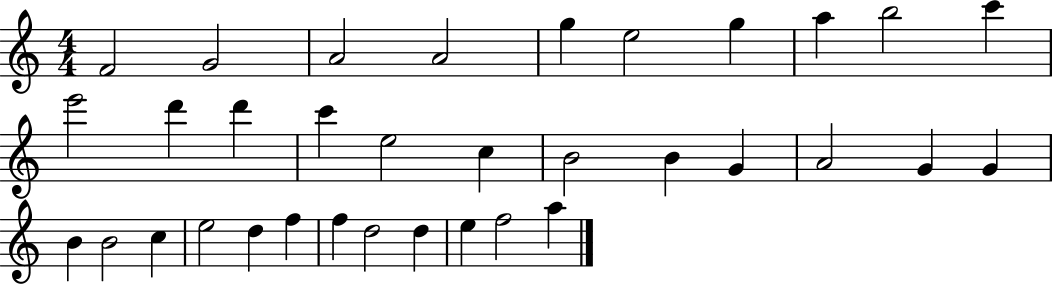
F4/h G4/h A4/h A4/h G5/q E5/h G5/q A5/q B5/h C6/q E6/h D6/q D6/q C6/q E5/h C5/q B4/h B4/q G4/q A4/h G4/q G4/q B4/q B4/h C5/q E5/h D5/q F5/q F5/q D5/h D5/q E5/q F5/h A5/q